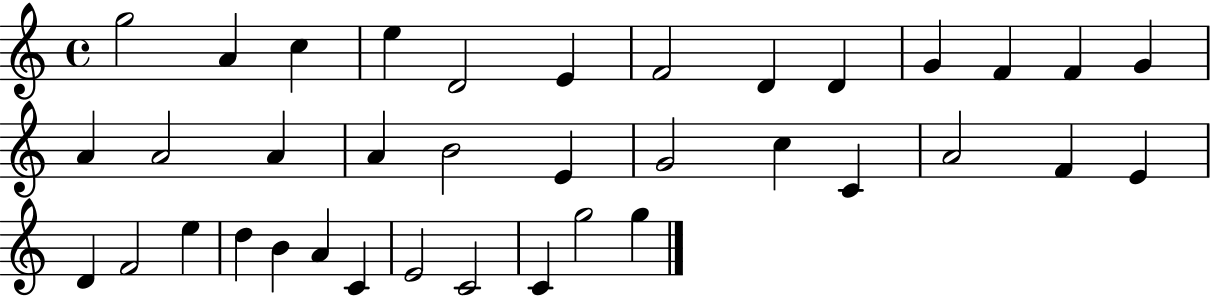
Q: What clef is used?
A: treble